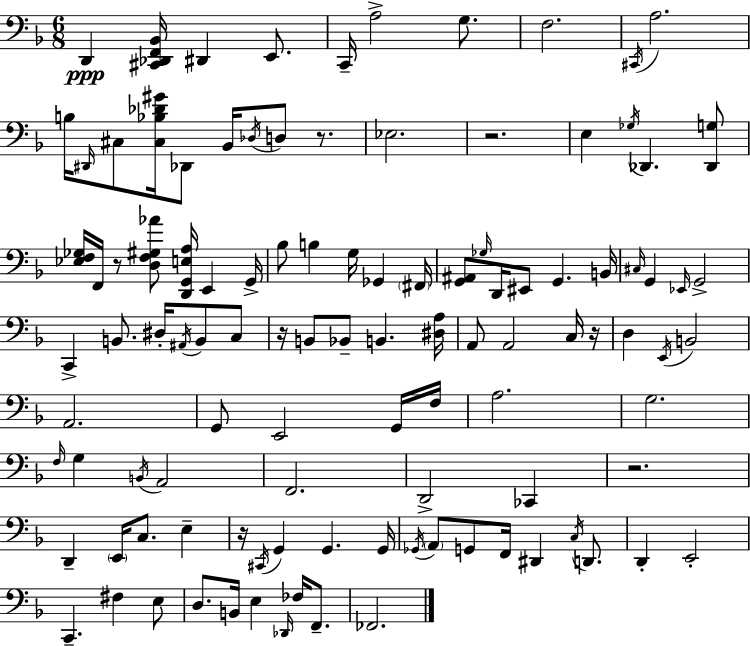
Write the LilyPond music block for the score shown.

{
  \clef bass
  \numericTimeSignature
  \time 6/8
  \key f \major
  d,4\ppp <cis, des, f, bes,>16 dis,4 e,8. | c,16-- a2-> g8. | f2. | \acciaccatura { cis,16 } a2. | \break b16 \grace { dis,16 } cis8 <cis bes des' gis'>16 des,8 bes,16 \acciaccatura { des16 } d8 r8. | ees2. | r2. | e4 \acciaccatura { ges16 } des,4. <des, g>8 | \break <ees f ges>16 f,16 r8 <d f gis aes'>8 <d, g, e a>16 e,4 g,16-> | bes8 b4 g16 ges,4 \parenthesize fis,16 | <g, ais,>8 \grace { ges16 } d,16 eis,8 g,4. b,16 | \grace { cis16 } g,4 \grace { ees,16 } g,2-> | \break c,4-> b,8. dis16-. \acciaccatura { ais,16 } b,8 c8 | r16 b,8 bes,8-- b,4. <dis a>16 | a,8 a,2 c16 r16 | d4 \acciaccatura { e,16 } b,2 | \break a,2. | g,8 e,2 g,16 f16 | a2. | g2. | \break \grace { f16 } g4 \acciaccatura { b,16 } a,2 | f,2. | d,2-> ces,4 | r2. | \break d,4-- \parenthesize e,16 c8. e4-- | r16 \acciaccatura { cis,16 } g,4 g,4. g,16 | \acciaccatura { ges,16 } \parenthesize a,8 g,8 f,16 dis,4 \acciaccatura { c16 } d,8. | d,4-. e,2-. | \break c,4.-- fis4 e8 | d8. b,16 e4 \grace { des,16 } fes16 f,8.-- | fes,2. | \bar "|."
}